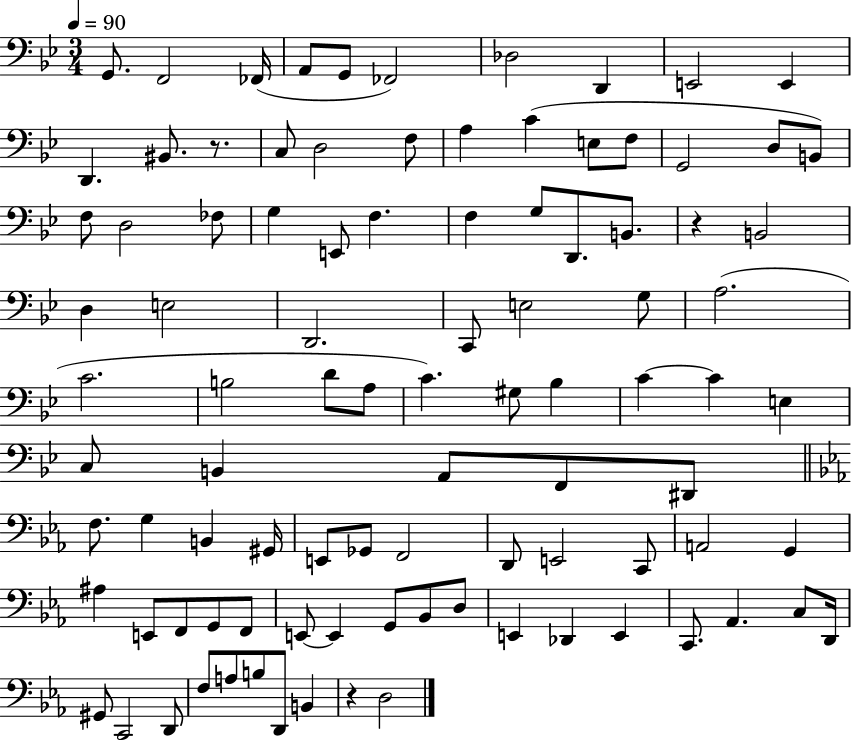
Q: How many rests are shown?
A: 3